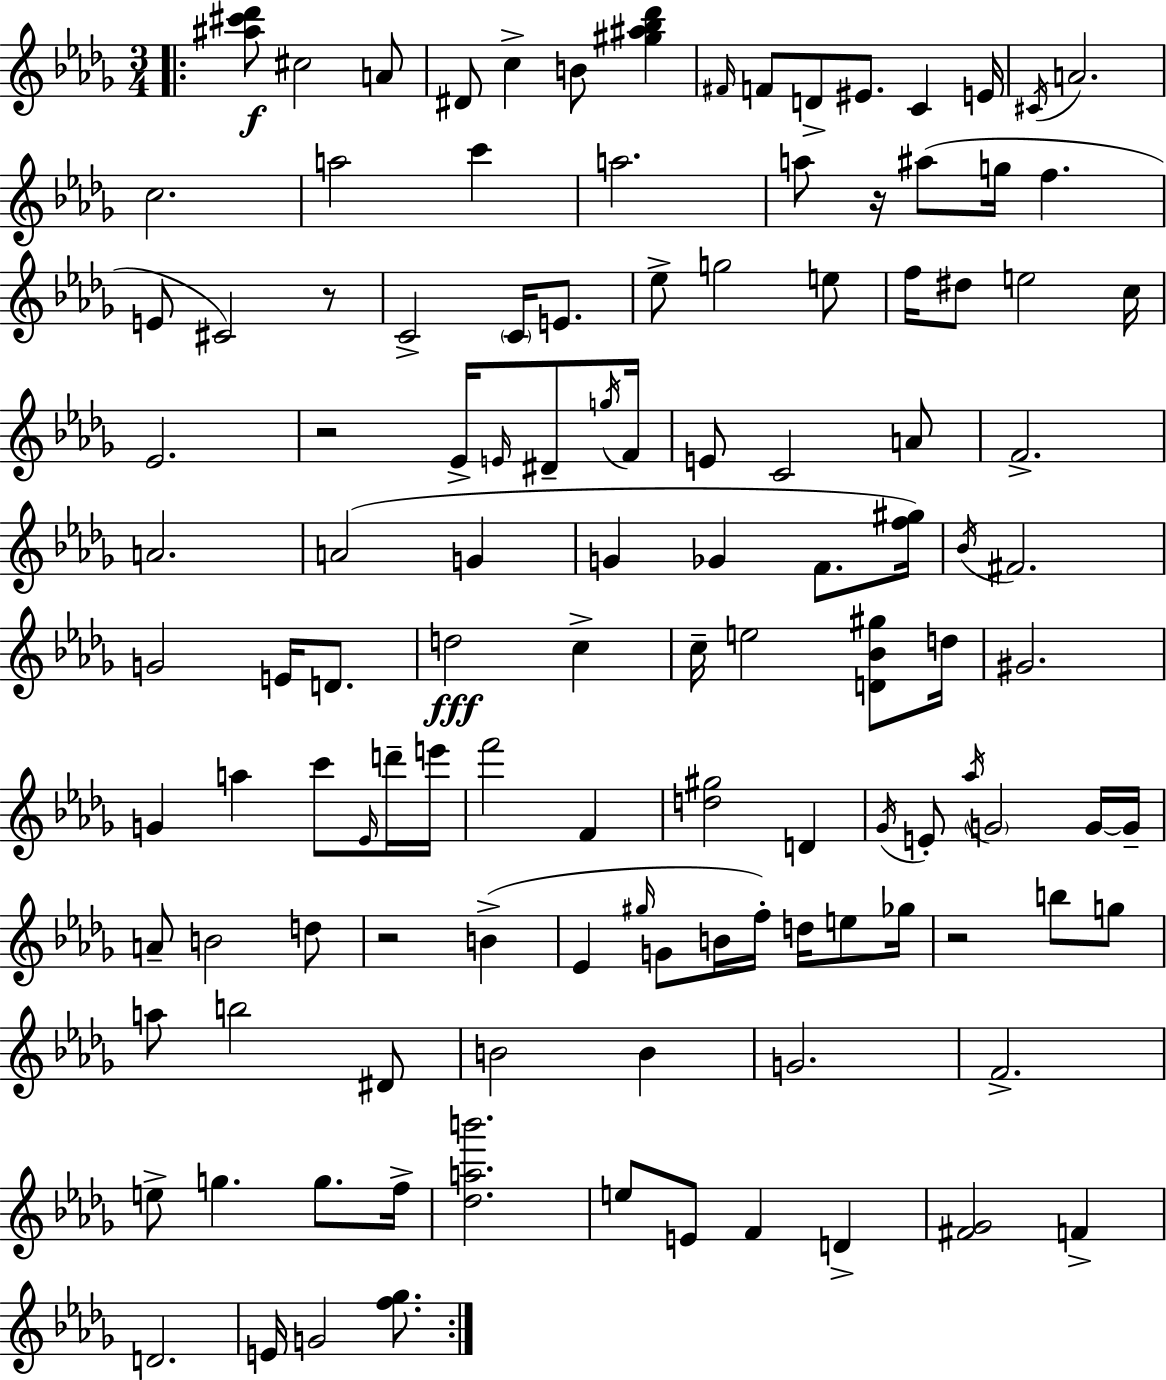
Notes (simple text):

[A#5,C#6,Db6]/e C#5/h A4/e D#4/e C5/q B4/e [G#5,A#5,Bb5,Db6]/q {F#4/s} F4/e D4/e E#4/e. C4/q E4/s {C#4/s} A4/h. C5/h. A5/h C6/q A5/h. A5/e R/s A#5/e G5/s F5/q. E4/e C#4/h R/e C4/h C4/s E4/e. Eb5/e G5/h E5/e F5/s D#5/e E5/h C5/s Eb4/h. R/h Eb4/s {E4/s} D#4/e {G5/s} F4/s E4/e C4/h A4/e F4/h. A4/h. A4/h G4/q G4/q Gb4/q F4/e. [F5,G#5]/s {Bb4/s} F#4/h. G4/h E4/s D4/e. D5/h C5/q C5/s E5/h [D4,Bb4,G#5]/e D5/s G#4/h. G4/q A5/q C6/e {Eb4/s} D6/s E6/s F6/h F4/q [D5,G#5]/h D4/q {Gb4/s} E4/e {Ab5/s} G4/h G4/s G4/s A4/e B4/h D5/e R/h B4/q Eb4/q {G#5/s} G4/e B4/s F5/s D5/s E5/e Gb5/s R/h B5/e G5/e A5/e B5/h D#4/e B4/h B4/q G4/h. F4/h. E5/e G5/q. G5/e. F5/s [Db5,A5,B6]/h. E5/e E4/e F4/q D4/q [F#4,Gb4]/h F4/q D4/h. E4/s G4/h [F5,Gb5]/e.